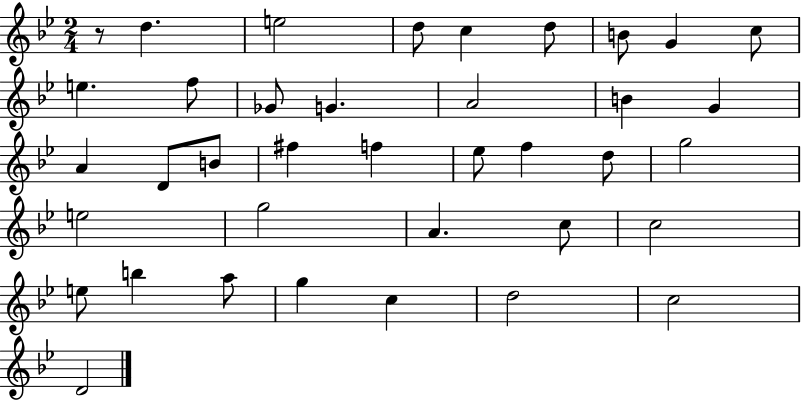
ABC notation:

X:1
T:
M:2/4
L:1/8
K:Bb
z d3 | =e4 | d c2 d | =B G2 c |
=e3 f | _G =G3 | A4 | =B2 G2 |
A2 D =B | ^f2 =f2 | e f2 d | g4 |
=e4 | g4 | A3 c | c4 |
=e =b2 a | g2 c2 | d4 | c4 |
D4 |]